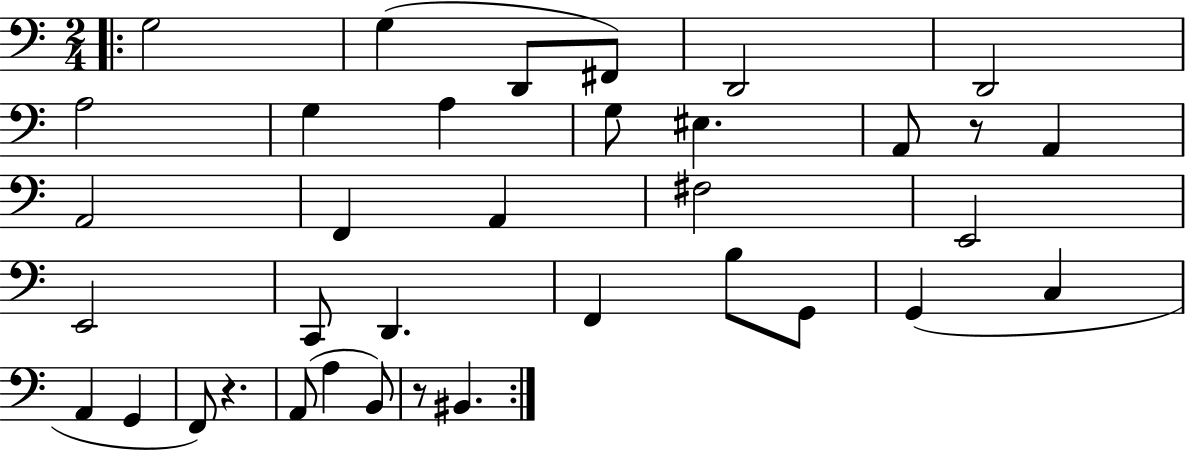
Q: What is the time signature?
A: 2/4